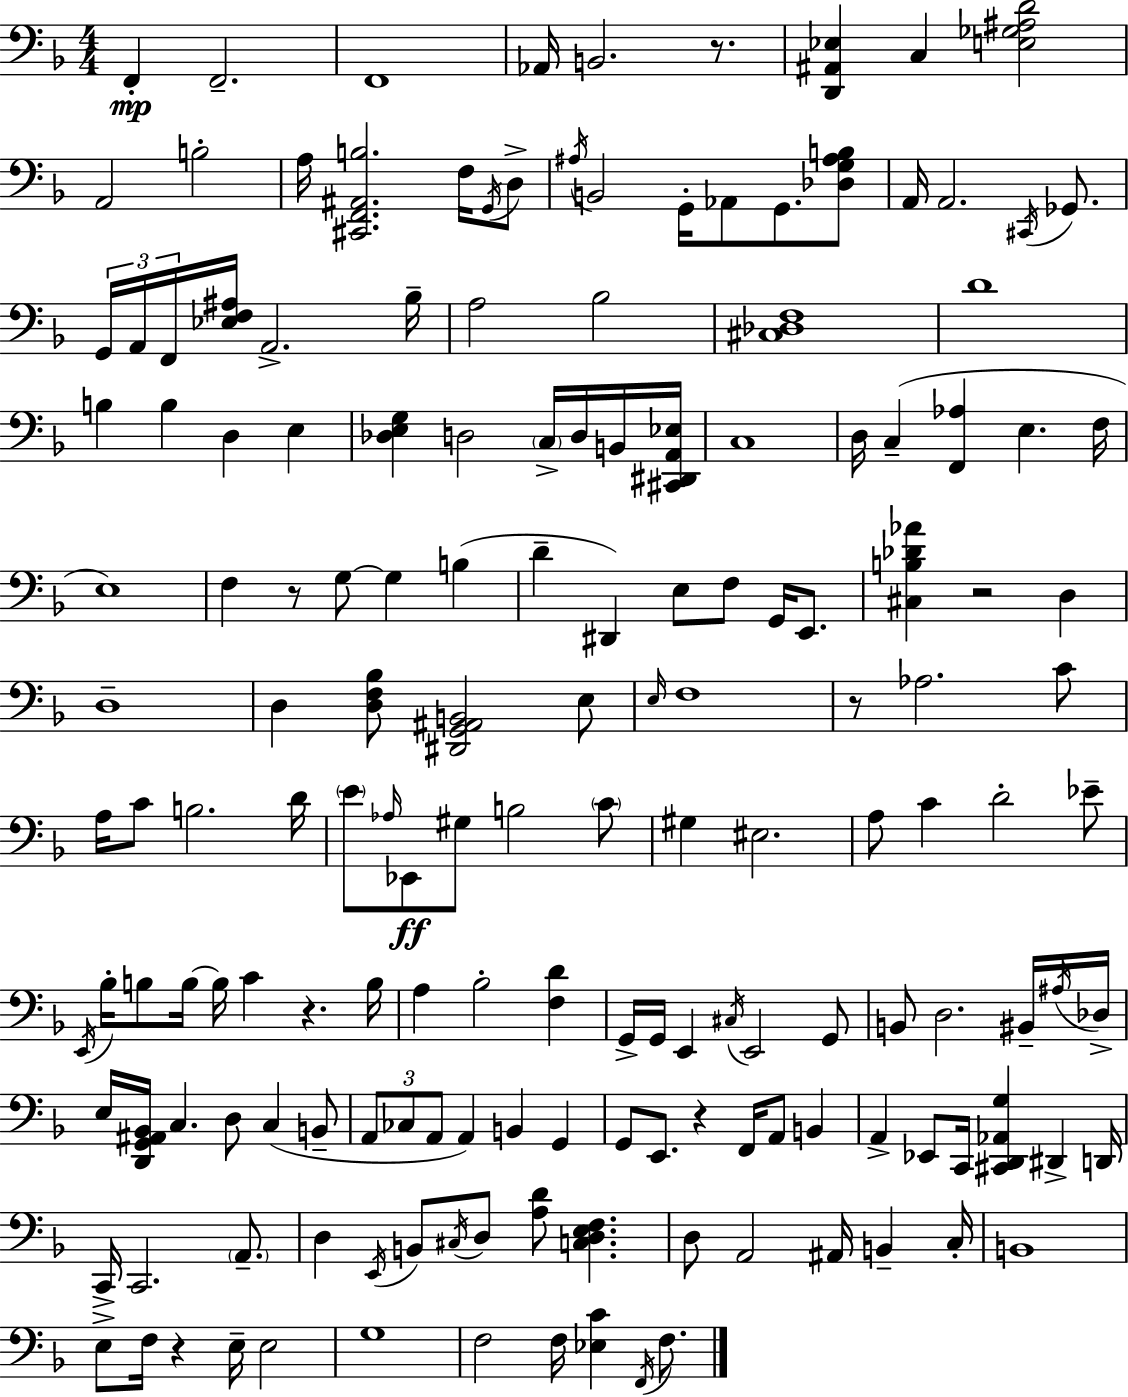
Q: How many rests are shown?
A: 7